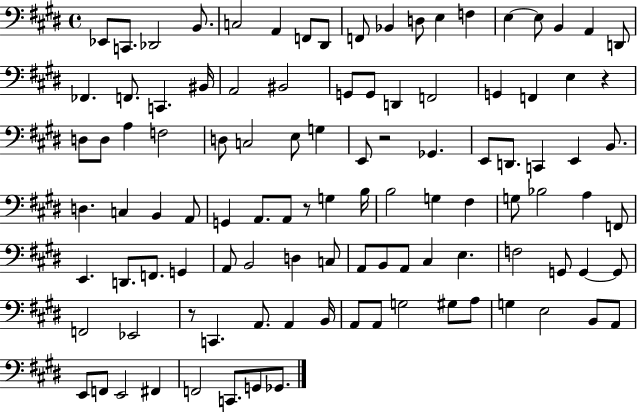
{
  \clef bass
  \time 4/4
  \defaultTimeSignature
  \key e \major
  ees,8 c,8. des,2 b,8. | c2 a,4 f,8 dis,8 | f,8 bes,4 d8 e4 f4 | e4~ e8 b,4 a,4 d,8 | \break fes,4. f,8. c,4. bis,16 | a,2 bis,2 | g,8 g,8 d,4 f,2 | g,4 f,4 e4 r4 | \break d8 d8 a4 f2 | d8 c2 e8 g4 | e,8 r2 ges,4. | e,8 d,8. c,4 e,4 b,8. | \break d4. c4 b,4 a,8 | g,4 a,8. a,8 r8 g4 b16 | b2 g4 fis4 | g8 bes2 a4 f,8 | \break e,4. d,8. f,8. g,4 | a,8 b,2 d4 c8 | a,8 b,8 a,8 cis4 e4. | f2 g,8 g,4~ g,8 | \break f,2 ees,2 | r8 c,4. a,8. a,4 b,16 | a,8 a,8 g2 gis8 a8 | g4 e2 b,8 a,8 | \break e,8 f,8 e,2 fis,4 | f,2 c,8. g,8 ges,8. | \bar "|."
}